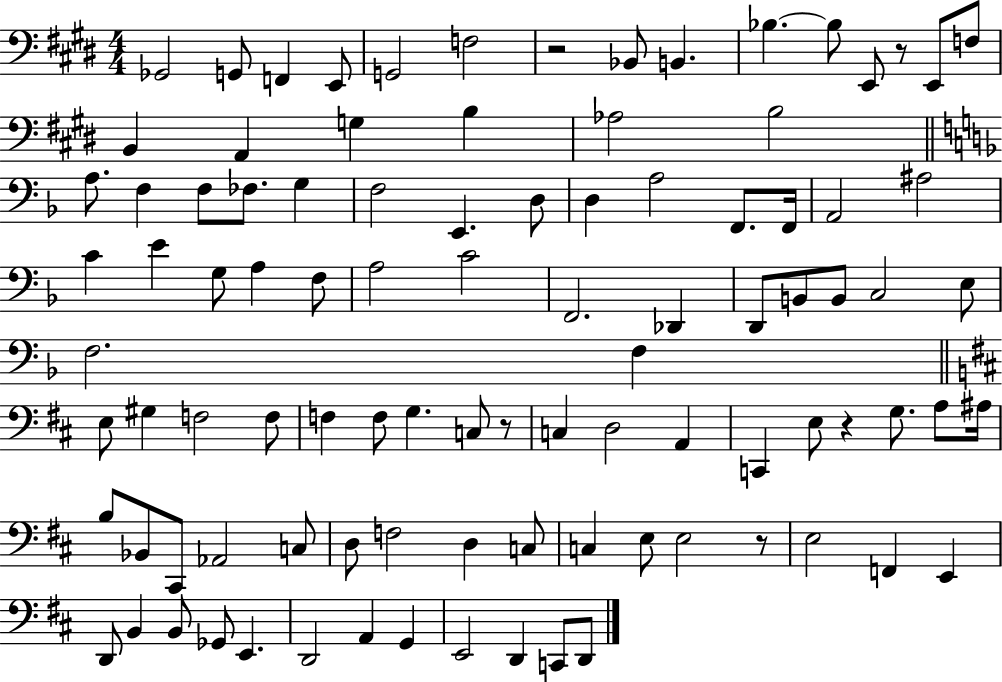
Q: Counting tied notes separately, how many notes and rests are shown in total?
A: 97